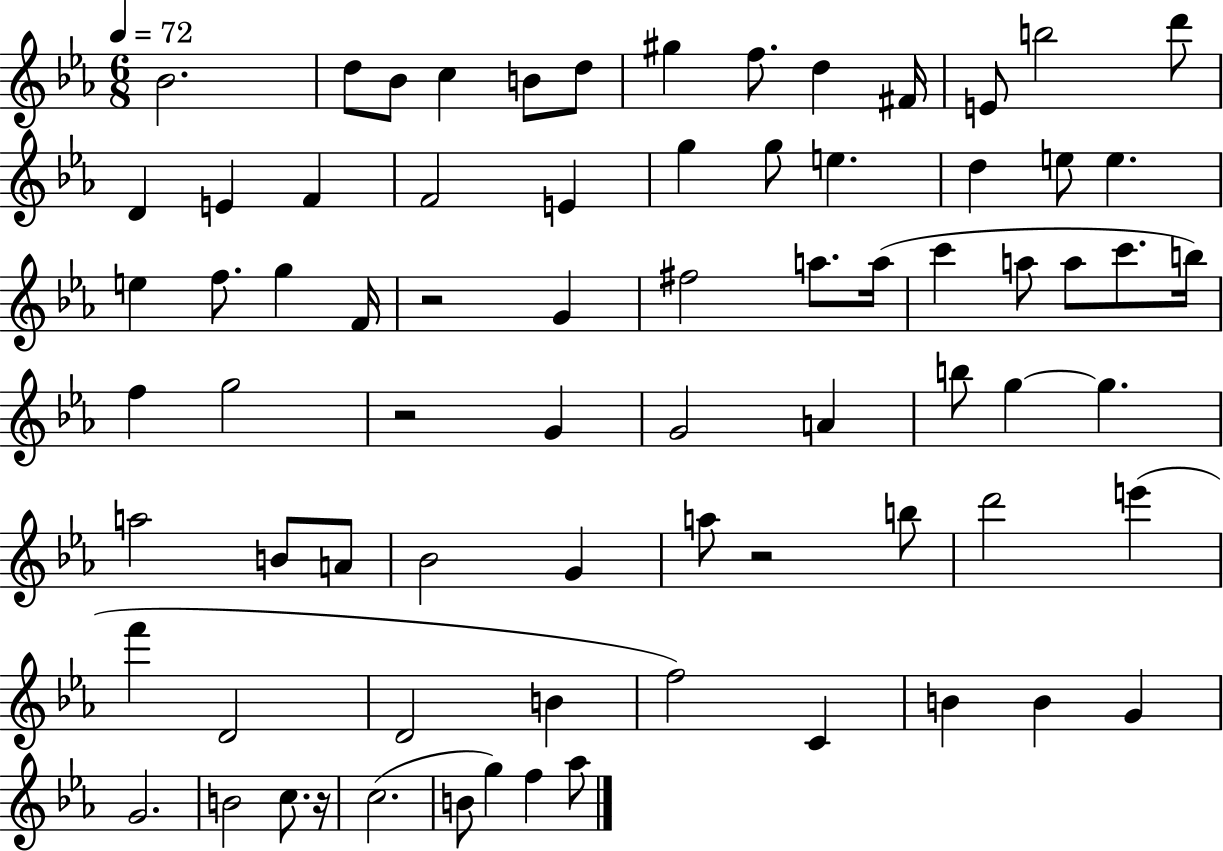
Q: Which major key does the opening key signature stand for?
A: Eb major